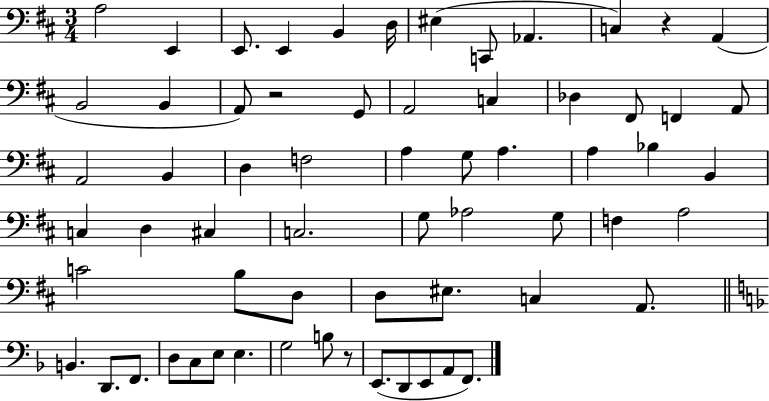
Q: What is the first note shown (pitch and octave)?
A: A3